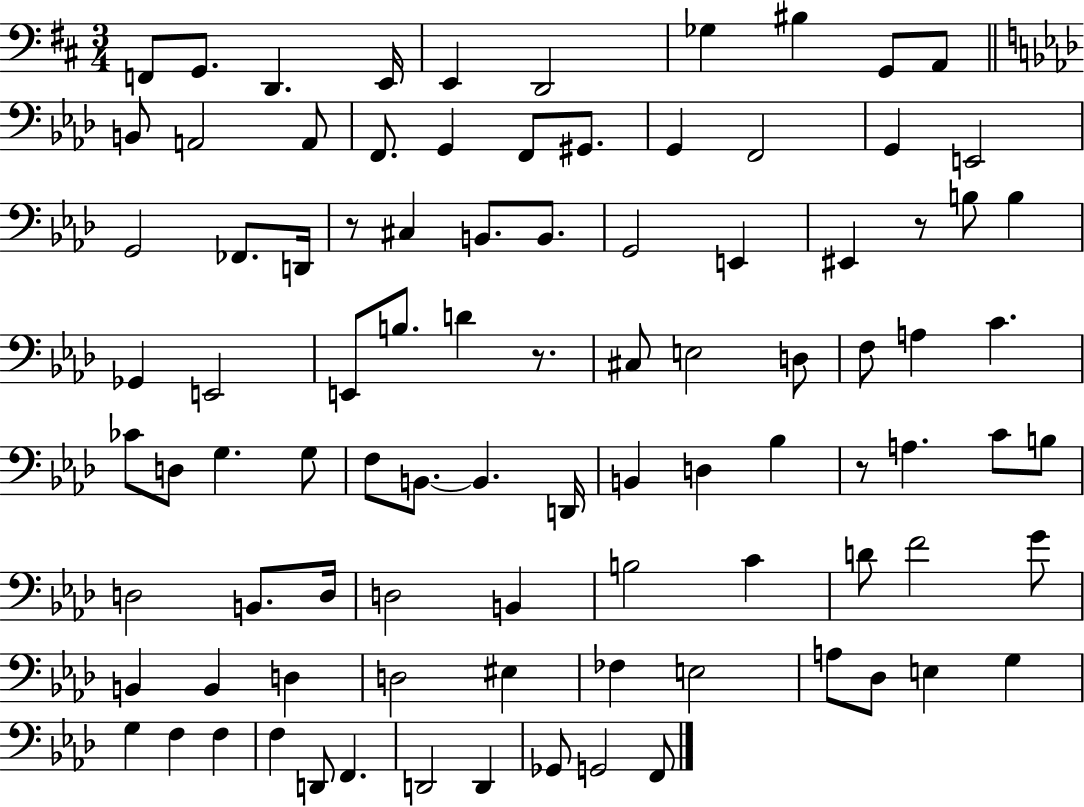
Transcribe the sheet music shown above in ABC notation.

X:1
T:
M:3/4
L:1/8
K:D clef=bass
=F,, G,,3/2 D,,3 E,,/2 | E,,2 D,,4 | _G,2 ^B,2 =G,, A,, ||
K:Ab clef=bass
=B,, =A,,4 =A,, | F,,3/2 G,,2 F,, ^G,,3/2 | G,,2 F,,4 | G,,2 =E,,4 |
G,,4 _F,,3/2 =D,,/2 | z ^C,2 =B,,3/2 =B,,3/2 | G,,4 =E,,2 | ^E,,2 z =B, =B,2 |
_G,,2 =E,,4 | =E,, =B,3/2 =D2 z3/2 | ^C, =E,4 =D, | F, =A,2 C3 |
_C =D, G,3 G, | F, =B,,3/2- =B,,3 =D,,/2 | =B,,2 =D,2 _B,2 | z =A,3 C =B, |
=D,4 =B,,3/2 =D,/2 | =D,4 =B,,2 | =B,4 C2 | =D F4 G |
=B,,2 =B,,2 =D,2 | =D,4 ^E,2 | _F,2 =E,4 | =A, D, =E,2 G,2 |
G,2 F,2 F,2 | F,2 =D,, F,,3 | =D,,4 =D,,2 | _G,, =G,,4 F,, |]